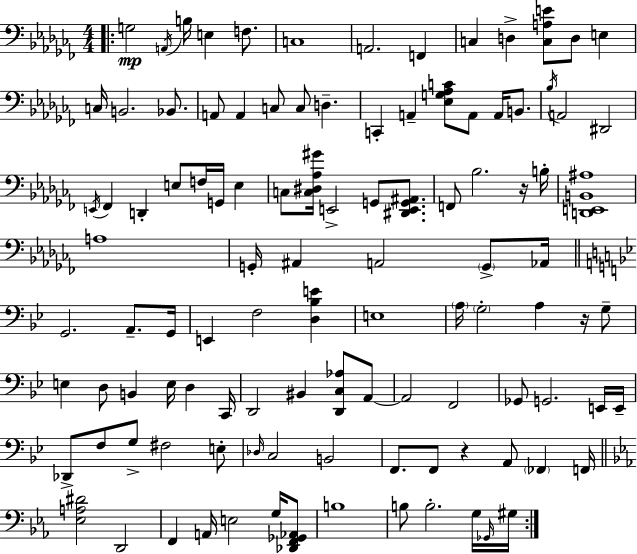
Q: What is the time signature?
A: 4/4